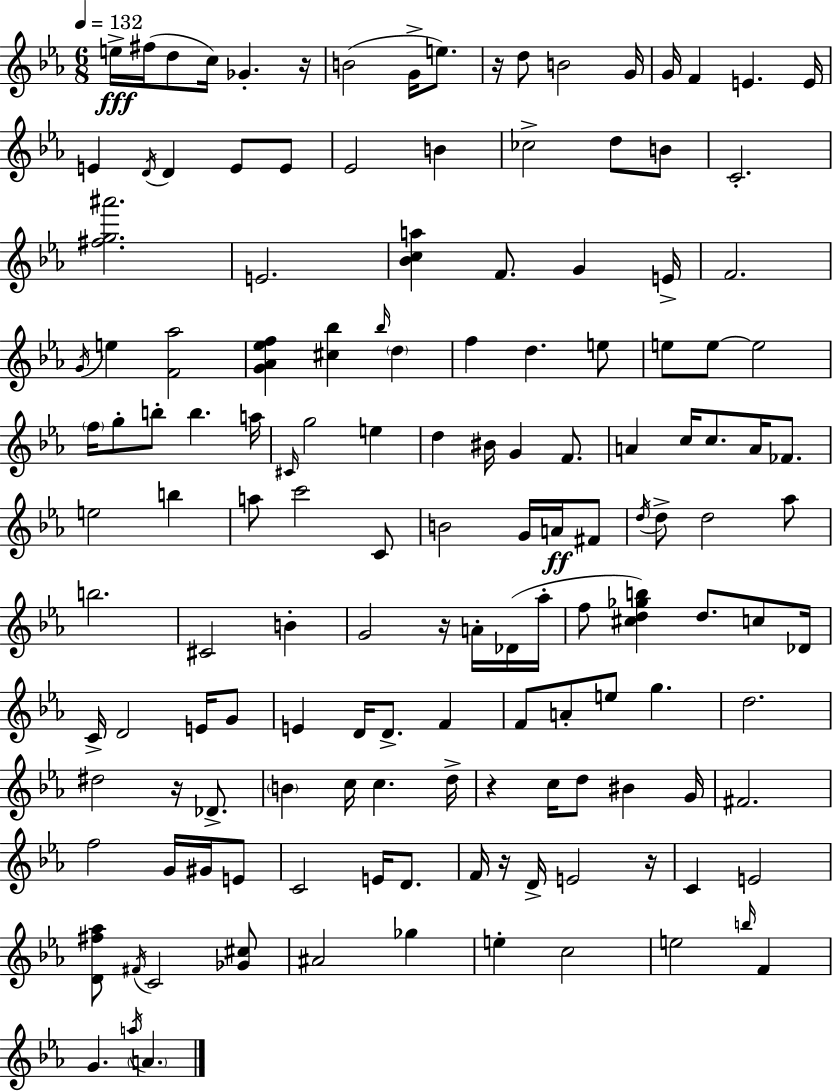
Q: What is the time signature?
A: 6/8